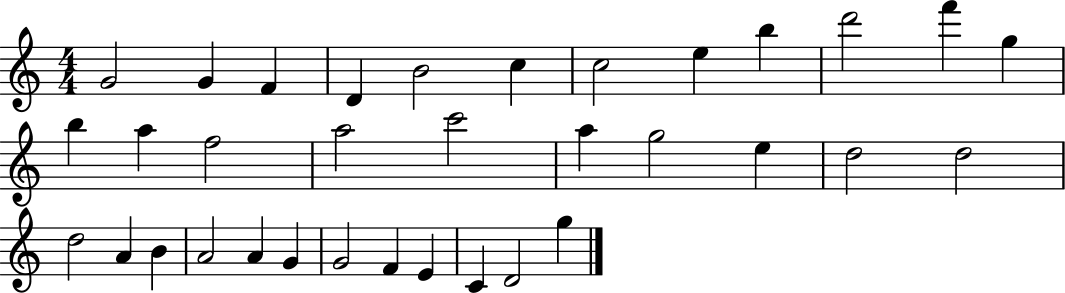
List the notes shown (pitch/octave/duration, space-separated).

G4/h G4/q F4/q D4/q B4/h C5/q C5/h E5/q B5/q D6/h F6/q G5/q B5/q A5/q F5/h A5/h C6/h A5/q G5/h E5/q D5/h D5/h D5/h A4/q B4/q A4/h A4/q G4/q G4/h F4/q E4/q C4/q D4/h G5/q